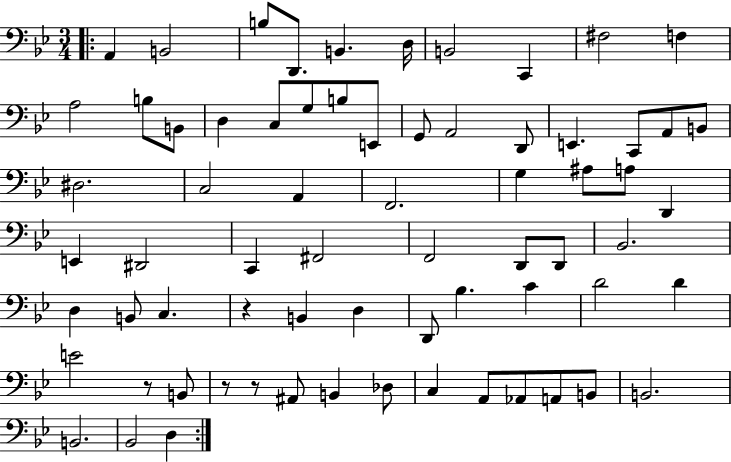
A2/q B2/h B3/e D2/e. B2/q. D3/s B2/h C2/q F#3/h F3/q A3/h B3/e B2/e D3/q C3/e G3/e B3/e E2/e G2/e A2/h D2/e E2/q. C2/e A2/e B2/e D#3/h. C3/h A2/q F2/h. G3/q A#3/e A3/e D2/q E2/q D#2/h C2/q F#2/h F2/h D2/e D2/e Bb2/h. D3/q B2/e C3/q. R/q B2/q D3/q D2/e Bb3/q. C4/q D4/h D4/q E4/h R/e B2/e R/e R/e A#2/e B2/q Db3/e C3/q A2/e Ab2/e A2/e B2/e B2/h. B2/h. Bb2/h D3/q